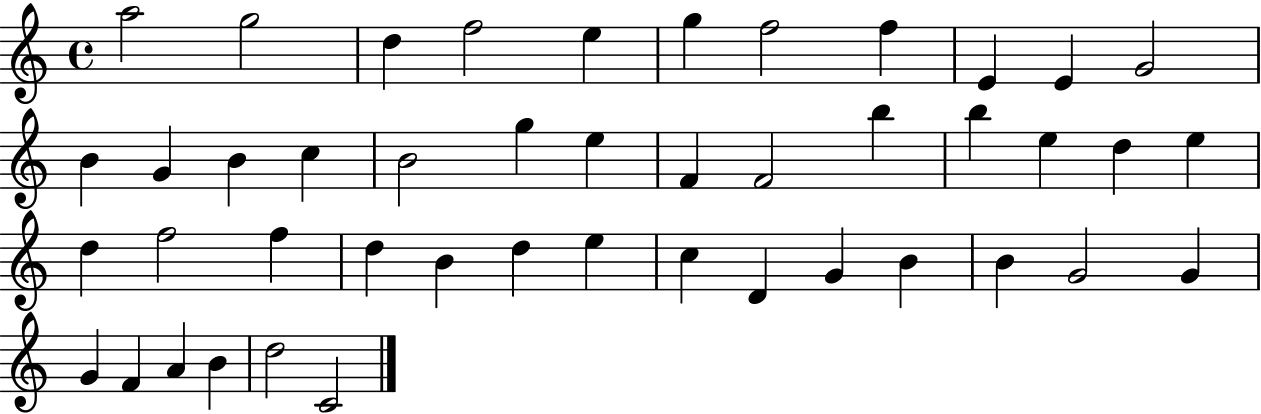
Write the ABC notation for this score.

X:1
T:
M:C
L:1/8
K:C
a4 g4 | d2 f4 e2 | g2 f4 f2 | E2 E2 G4 |
B2 G2 B2 c2 | B4 g2 e2 | F2 F4 b2 | b2 e2 d2 e2 |
d2 f4 f2 | d2 B2 d2 e2 | c2 D2 G2 B2 | B2 G4 G2 |
G2 F2 A2 B2 | d4 C4 |]